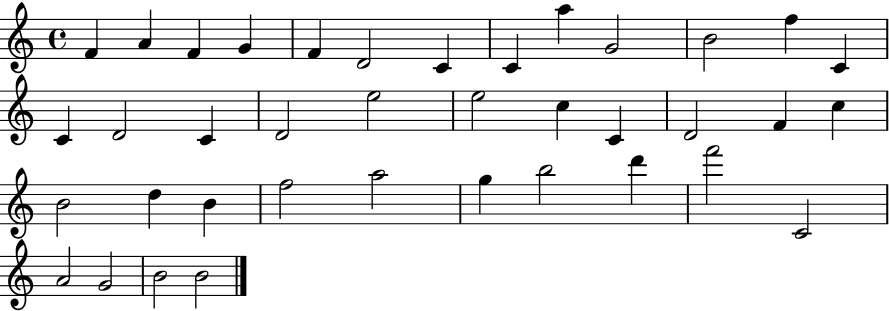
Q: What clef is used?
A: treble